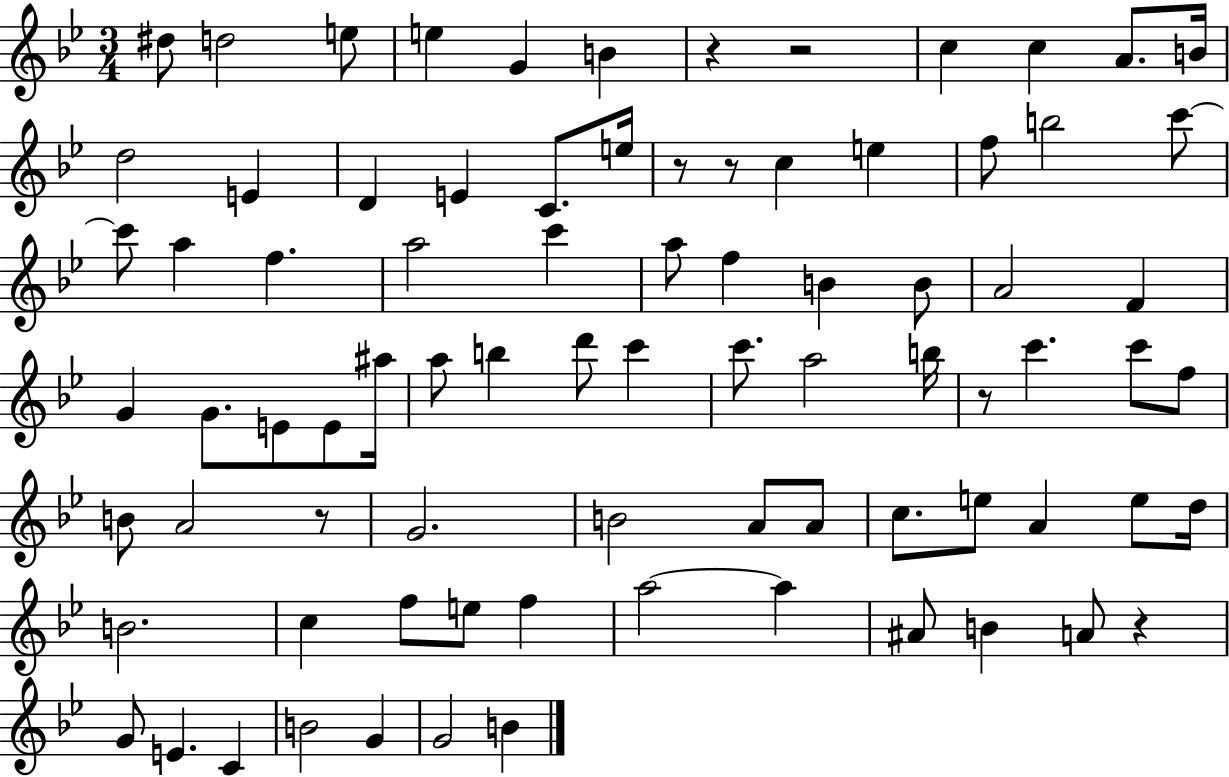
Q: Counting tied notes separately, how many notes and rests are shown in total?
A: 82